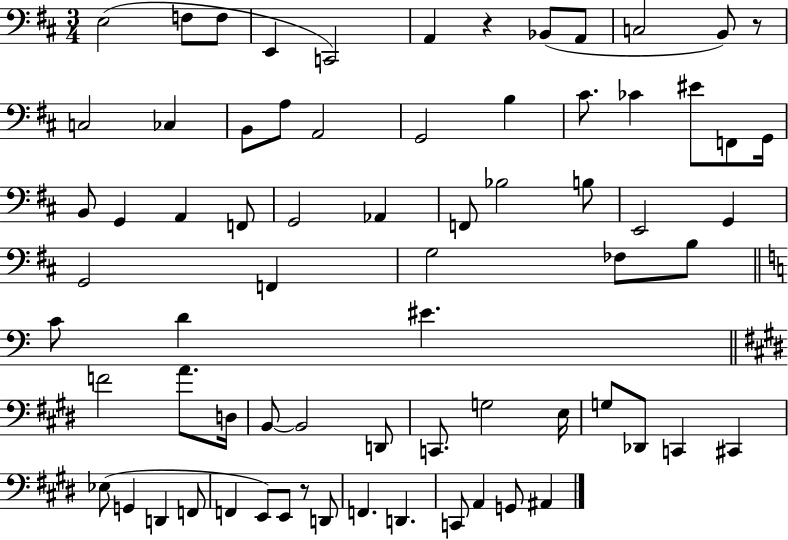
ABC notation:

X:1
T:
M:3/4
L:1/8
K:D clef=bass
(E,4 =F, =F, | E,,2 =C,,4) | A,,2 z2 (_B,, A,, | =C,4 B,,) z |
=C,4 _C,2 | B,, A, A,,4 | G,,4 B,2 | C3/2 _C2 ^E =F,, G,,/2 |
B,, G,,2 A,,2 =F,, | G,,4 _A,,2 | =F,, _B,4 =B, | E,,4 G,,2 |
G,,4 =F,,2 | G,4 _F, B, ||
K:C clef=bass
C D2 ^E3 ||
K:E clef=bass
=F4 A3/2 =D,/2 | B,,- B,,4 =D,, | =C,,3/2 =G,4 E,/2 | =G, _D,, =C,,2 ^C,,2 |
(_E, =G,,2 =D,,2 =F,, | =F,,2 E,,) E,, z =D,, | =F,,3 =D,,3 | =C,, A,,2 =G,, ^A,,2 |]